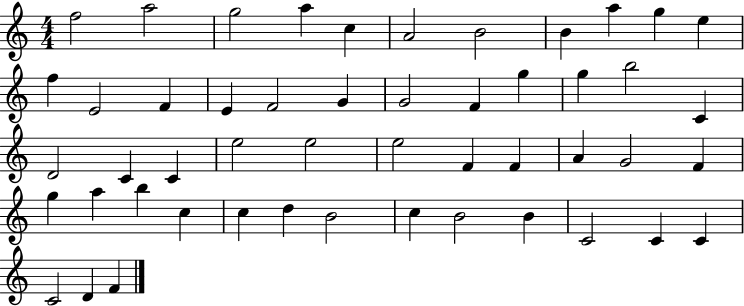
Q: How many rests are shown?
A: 0